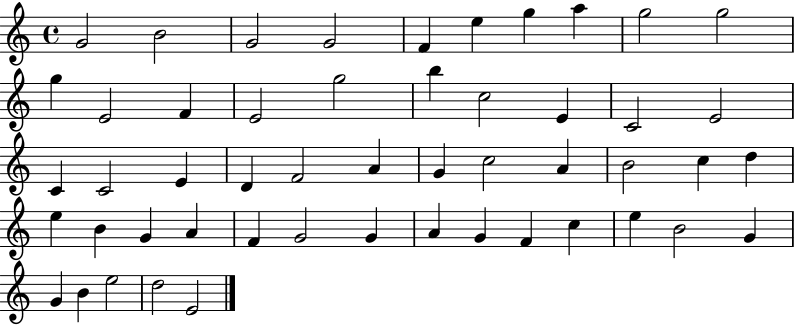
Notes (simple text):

G4/h B4/h G4/h G4/h F4/q E5/q G5/q A5/q G5/h G5/h G5/q E4/h F4/q E4/h G5/h B5/q C5/h E4/q C4/h E4/h C4/q C4/h E4/q D4/q F4/h A4/q G4/q C5/h A4/q B4/h C5/q D5/q E5/q B4/q G4/q A4/q F4/q G4/h G4/q A4/q G4/q F4/q C5/q E5/q B4/h G4/q G4/q B4/q E5/h D5/h E4/h